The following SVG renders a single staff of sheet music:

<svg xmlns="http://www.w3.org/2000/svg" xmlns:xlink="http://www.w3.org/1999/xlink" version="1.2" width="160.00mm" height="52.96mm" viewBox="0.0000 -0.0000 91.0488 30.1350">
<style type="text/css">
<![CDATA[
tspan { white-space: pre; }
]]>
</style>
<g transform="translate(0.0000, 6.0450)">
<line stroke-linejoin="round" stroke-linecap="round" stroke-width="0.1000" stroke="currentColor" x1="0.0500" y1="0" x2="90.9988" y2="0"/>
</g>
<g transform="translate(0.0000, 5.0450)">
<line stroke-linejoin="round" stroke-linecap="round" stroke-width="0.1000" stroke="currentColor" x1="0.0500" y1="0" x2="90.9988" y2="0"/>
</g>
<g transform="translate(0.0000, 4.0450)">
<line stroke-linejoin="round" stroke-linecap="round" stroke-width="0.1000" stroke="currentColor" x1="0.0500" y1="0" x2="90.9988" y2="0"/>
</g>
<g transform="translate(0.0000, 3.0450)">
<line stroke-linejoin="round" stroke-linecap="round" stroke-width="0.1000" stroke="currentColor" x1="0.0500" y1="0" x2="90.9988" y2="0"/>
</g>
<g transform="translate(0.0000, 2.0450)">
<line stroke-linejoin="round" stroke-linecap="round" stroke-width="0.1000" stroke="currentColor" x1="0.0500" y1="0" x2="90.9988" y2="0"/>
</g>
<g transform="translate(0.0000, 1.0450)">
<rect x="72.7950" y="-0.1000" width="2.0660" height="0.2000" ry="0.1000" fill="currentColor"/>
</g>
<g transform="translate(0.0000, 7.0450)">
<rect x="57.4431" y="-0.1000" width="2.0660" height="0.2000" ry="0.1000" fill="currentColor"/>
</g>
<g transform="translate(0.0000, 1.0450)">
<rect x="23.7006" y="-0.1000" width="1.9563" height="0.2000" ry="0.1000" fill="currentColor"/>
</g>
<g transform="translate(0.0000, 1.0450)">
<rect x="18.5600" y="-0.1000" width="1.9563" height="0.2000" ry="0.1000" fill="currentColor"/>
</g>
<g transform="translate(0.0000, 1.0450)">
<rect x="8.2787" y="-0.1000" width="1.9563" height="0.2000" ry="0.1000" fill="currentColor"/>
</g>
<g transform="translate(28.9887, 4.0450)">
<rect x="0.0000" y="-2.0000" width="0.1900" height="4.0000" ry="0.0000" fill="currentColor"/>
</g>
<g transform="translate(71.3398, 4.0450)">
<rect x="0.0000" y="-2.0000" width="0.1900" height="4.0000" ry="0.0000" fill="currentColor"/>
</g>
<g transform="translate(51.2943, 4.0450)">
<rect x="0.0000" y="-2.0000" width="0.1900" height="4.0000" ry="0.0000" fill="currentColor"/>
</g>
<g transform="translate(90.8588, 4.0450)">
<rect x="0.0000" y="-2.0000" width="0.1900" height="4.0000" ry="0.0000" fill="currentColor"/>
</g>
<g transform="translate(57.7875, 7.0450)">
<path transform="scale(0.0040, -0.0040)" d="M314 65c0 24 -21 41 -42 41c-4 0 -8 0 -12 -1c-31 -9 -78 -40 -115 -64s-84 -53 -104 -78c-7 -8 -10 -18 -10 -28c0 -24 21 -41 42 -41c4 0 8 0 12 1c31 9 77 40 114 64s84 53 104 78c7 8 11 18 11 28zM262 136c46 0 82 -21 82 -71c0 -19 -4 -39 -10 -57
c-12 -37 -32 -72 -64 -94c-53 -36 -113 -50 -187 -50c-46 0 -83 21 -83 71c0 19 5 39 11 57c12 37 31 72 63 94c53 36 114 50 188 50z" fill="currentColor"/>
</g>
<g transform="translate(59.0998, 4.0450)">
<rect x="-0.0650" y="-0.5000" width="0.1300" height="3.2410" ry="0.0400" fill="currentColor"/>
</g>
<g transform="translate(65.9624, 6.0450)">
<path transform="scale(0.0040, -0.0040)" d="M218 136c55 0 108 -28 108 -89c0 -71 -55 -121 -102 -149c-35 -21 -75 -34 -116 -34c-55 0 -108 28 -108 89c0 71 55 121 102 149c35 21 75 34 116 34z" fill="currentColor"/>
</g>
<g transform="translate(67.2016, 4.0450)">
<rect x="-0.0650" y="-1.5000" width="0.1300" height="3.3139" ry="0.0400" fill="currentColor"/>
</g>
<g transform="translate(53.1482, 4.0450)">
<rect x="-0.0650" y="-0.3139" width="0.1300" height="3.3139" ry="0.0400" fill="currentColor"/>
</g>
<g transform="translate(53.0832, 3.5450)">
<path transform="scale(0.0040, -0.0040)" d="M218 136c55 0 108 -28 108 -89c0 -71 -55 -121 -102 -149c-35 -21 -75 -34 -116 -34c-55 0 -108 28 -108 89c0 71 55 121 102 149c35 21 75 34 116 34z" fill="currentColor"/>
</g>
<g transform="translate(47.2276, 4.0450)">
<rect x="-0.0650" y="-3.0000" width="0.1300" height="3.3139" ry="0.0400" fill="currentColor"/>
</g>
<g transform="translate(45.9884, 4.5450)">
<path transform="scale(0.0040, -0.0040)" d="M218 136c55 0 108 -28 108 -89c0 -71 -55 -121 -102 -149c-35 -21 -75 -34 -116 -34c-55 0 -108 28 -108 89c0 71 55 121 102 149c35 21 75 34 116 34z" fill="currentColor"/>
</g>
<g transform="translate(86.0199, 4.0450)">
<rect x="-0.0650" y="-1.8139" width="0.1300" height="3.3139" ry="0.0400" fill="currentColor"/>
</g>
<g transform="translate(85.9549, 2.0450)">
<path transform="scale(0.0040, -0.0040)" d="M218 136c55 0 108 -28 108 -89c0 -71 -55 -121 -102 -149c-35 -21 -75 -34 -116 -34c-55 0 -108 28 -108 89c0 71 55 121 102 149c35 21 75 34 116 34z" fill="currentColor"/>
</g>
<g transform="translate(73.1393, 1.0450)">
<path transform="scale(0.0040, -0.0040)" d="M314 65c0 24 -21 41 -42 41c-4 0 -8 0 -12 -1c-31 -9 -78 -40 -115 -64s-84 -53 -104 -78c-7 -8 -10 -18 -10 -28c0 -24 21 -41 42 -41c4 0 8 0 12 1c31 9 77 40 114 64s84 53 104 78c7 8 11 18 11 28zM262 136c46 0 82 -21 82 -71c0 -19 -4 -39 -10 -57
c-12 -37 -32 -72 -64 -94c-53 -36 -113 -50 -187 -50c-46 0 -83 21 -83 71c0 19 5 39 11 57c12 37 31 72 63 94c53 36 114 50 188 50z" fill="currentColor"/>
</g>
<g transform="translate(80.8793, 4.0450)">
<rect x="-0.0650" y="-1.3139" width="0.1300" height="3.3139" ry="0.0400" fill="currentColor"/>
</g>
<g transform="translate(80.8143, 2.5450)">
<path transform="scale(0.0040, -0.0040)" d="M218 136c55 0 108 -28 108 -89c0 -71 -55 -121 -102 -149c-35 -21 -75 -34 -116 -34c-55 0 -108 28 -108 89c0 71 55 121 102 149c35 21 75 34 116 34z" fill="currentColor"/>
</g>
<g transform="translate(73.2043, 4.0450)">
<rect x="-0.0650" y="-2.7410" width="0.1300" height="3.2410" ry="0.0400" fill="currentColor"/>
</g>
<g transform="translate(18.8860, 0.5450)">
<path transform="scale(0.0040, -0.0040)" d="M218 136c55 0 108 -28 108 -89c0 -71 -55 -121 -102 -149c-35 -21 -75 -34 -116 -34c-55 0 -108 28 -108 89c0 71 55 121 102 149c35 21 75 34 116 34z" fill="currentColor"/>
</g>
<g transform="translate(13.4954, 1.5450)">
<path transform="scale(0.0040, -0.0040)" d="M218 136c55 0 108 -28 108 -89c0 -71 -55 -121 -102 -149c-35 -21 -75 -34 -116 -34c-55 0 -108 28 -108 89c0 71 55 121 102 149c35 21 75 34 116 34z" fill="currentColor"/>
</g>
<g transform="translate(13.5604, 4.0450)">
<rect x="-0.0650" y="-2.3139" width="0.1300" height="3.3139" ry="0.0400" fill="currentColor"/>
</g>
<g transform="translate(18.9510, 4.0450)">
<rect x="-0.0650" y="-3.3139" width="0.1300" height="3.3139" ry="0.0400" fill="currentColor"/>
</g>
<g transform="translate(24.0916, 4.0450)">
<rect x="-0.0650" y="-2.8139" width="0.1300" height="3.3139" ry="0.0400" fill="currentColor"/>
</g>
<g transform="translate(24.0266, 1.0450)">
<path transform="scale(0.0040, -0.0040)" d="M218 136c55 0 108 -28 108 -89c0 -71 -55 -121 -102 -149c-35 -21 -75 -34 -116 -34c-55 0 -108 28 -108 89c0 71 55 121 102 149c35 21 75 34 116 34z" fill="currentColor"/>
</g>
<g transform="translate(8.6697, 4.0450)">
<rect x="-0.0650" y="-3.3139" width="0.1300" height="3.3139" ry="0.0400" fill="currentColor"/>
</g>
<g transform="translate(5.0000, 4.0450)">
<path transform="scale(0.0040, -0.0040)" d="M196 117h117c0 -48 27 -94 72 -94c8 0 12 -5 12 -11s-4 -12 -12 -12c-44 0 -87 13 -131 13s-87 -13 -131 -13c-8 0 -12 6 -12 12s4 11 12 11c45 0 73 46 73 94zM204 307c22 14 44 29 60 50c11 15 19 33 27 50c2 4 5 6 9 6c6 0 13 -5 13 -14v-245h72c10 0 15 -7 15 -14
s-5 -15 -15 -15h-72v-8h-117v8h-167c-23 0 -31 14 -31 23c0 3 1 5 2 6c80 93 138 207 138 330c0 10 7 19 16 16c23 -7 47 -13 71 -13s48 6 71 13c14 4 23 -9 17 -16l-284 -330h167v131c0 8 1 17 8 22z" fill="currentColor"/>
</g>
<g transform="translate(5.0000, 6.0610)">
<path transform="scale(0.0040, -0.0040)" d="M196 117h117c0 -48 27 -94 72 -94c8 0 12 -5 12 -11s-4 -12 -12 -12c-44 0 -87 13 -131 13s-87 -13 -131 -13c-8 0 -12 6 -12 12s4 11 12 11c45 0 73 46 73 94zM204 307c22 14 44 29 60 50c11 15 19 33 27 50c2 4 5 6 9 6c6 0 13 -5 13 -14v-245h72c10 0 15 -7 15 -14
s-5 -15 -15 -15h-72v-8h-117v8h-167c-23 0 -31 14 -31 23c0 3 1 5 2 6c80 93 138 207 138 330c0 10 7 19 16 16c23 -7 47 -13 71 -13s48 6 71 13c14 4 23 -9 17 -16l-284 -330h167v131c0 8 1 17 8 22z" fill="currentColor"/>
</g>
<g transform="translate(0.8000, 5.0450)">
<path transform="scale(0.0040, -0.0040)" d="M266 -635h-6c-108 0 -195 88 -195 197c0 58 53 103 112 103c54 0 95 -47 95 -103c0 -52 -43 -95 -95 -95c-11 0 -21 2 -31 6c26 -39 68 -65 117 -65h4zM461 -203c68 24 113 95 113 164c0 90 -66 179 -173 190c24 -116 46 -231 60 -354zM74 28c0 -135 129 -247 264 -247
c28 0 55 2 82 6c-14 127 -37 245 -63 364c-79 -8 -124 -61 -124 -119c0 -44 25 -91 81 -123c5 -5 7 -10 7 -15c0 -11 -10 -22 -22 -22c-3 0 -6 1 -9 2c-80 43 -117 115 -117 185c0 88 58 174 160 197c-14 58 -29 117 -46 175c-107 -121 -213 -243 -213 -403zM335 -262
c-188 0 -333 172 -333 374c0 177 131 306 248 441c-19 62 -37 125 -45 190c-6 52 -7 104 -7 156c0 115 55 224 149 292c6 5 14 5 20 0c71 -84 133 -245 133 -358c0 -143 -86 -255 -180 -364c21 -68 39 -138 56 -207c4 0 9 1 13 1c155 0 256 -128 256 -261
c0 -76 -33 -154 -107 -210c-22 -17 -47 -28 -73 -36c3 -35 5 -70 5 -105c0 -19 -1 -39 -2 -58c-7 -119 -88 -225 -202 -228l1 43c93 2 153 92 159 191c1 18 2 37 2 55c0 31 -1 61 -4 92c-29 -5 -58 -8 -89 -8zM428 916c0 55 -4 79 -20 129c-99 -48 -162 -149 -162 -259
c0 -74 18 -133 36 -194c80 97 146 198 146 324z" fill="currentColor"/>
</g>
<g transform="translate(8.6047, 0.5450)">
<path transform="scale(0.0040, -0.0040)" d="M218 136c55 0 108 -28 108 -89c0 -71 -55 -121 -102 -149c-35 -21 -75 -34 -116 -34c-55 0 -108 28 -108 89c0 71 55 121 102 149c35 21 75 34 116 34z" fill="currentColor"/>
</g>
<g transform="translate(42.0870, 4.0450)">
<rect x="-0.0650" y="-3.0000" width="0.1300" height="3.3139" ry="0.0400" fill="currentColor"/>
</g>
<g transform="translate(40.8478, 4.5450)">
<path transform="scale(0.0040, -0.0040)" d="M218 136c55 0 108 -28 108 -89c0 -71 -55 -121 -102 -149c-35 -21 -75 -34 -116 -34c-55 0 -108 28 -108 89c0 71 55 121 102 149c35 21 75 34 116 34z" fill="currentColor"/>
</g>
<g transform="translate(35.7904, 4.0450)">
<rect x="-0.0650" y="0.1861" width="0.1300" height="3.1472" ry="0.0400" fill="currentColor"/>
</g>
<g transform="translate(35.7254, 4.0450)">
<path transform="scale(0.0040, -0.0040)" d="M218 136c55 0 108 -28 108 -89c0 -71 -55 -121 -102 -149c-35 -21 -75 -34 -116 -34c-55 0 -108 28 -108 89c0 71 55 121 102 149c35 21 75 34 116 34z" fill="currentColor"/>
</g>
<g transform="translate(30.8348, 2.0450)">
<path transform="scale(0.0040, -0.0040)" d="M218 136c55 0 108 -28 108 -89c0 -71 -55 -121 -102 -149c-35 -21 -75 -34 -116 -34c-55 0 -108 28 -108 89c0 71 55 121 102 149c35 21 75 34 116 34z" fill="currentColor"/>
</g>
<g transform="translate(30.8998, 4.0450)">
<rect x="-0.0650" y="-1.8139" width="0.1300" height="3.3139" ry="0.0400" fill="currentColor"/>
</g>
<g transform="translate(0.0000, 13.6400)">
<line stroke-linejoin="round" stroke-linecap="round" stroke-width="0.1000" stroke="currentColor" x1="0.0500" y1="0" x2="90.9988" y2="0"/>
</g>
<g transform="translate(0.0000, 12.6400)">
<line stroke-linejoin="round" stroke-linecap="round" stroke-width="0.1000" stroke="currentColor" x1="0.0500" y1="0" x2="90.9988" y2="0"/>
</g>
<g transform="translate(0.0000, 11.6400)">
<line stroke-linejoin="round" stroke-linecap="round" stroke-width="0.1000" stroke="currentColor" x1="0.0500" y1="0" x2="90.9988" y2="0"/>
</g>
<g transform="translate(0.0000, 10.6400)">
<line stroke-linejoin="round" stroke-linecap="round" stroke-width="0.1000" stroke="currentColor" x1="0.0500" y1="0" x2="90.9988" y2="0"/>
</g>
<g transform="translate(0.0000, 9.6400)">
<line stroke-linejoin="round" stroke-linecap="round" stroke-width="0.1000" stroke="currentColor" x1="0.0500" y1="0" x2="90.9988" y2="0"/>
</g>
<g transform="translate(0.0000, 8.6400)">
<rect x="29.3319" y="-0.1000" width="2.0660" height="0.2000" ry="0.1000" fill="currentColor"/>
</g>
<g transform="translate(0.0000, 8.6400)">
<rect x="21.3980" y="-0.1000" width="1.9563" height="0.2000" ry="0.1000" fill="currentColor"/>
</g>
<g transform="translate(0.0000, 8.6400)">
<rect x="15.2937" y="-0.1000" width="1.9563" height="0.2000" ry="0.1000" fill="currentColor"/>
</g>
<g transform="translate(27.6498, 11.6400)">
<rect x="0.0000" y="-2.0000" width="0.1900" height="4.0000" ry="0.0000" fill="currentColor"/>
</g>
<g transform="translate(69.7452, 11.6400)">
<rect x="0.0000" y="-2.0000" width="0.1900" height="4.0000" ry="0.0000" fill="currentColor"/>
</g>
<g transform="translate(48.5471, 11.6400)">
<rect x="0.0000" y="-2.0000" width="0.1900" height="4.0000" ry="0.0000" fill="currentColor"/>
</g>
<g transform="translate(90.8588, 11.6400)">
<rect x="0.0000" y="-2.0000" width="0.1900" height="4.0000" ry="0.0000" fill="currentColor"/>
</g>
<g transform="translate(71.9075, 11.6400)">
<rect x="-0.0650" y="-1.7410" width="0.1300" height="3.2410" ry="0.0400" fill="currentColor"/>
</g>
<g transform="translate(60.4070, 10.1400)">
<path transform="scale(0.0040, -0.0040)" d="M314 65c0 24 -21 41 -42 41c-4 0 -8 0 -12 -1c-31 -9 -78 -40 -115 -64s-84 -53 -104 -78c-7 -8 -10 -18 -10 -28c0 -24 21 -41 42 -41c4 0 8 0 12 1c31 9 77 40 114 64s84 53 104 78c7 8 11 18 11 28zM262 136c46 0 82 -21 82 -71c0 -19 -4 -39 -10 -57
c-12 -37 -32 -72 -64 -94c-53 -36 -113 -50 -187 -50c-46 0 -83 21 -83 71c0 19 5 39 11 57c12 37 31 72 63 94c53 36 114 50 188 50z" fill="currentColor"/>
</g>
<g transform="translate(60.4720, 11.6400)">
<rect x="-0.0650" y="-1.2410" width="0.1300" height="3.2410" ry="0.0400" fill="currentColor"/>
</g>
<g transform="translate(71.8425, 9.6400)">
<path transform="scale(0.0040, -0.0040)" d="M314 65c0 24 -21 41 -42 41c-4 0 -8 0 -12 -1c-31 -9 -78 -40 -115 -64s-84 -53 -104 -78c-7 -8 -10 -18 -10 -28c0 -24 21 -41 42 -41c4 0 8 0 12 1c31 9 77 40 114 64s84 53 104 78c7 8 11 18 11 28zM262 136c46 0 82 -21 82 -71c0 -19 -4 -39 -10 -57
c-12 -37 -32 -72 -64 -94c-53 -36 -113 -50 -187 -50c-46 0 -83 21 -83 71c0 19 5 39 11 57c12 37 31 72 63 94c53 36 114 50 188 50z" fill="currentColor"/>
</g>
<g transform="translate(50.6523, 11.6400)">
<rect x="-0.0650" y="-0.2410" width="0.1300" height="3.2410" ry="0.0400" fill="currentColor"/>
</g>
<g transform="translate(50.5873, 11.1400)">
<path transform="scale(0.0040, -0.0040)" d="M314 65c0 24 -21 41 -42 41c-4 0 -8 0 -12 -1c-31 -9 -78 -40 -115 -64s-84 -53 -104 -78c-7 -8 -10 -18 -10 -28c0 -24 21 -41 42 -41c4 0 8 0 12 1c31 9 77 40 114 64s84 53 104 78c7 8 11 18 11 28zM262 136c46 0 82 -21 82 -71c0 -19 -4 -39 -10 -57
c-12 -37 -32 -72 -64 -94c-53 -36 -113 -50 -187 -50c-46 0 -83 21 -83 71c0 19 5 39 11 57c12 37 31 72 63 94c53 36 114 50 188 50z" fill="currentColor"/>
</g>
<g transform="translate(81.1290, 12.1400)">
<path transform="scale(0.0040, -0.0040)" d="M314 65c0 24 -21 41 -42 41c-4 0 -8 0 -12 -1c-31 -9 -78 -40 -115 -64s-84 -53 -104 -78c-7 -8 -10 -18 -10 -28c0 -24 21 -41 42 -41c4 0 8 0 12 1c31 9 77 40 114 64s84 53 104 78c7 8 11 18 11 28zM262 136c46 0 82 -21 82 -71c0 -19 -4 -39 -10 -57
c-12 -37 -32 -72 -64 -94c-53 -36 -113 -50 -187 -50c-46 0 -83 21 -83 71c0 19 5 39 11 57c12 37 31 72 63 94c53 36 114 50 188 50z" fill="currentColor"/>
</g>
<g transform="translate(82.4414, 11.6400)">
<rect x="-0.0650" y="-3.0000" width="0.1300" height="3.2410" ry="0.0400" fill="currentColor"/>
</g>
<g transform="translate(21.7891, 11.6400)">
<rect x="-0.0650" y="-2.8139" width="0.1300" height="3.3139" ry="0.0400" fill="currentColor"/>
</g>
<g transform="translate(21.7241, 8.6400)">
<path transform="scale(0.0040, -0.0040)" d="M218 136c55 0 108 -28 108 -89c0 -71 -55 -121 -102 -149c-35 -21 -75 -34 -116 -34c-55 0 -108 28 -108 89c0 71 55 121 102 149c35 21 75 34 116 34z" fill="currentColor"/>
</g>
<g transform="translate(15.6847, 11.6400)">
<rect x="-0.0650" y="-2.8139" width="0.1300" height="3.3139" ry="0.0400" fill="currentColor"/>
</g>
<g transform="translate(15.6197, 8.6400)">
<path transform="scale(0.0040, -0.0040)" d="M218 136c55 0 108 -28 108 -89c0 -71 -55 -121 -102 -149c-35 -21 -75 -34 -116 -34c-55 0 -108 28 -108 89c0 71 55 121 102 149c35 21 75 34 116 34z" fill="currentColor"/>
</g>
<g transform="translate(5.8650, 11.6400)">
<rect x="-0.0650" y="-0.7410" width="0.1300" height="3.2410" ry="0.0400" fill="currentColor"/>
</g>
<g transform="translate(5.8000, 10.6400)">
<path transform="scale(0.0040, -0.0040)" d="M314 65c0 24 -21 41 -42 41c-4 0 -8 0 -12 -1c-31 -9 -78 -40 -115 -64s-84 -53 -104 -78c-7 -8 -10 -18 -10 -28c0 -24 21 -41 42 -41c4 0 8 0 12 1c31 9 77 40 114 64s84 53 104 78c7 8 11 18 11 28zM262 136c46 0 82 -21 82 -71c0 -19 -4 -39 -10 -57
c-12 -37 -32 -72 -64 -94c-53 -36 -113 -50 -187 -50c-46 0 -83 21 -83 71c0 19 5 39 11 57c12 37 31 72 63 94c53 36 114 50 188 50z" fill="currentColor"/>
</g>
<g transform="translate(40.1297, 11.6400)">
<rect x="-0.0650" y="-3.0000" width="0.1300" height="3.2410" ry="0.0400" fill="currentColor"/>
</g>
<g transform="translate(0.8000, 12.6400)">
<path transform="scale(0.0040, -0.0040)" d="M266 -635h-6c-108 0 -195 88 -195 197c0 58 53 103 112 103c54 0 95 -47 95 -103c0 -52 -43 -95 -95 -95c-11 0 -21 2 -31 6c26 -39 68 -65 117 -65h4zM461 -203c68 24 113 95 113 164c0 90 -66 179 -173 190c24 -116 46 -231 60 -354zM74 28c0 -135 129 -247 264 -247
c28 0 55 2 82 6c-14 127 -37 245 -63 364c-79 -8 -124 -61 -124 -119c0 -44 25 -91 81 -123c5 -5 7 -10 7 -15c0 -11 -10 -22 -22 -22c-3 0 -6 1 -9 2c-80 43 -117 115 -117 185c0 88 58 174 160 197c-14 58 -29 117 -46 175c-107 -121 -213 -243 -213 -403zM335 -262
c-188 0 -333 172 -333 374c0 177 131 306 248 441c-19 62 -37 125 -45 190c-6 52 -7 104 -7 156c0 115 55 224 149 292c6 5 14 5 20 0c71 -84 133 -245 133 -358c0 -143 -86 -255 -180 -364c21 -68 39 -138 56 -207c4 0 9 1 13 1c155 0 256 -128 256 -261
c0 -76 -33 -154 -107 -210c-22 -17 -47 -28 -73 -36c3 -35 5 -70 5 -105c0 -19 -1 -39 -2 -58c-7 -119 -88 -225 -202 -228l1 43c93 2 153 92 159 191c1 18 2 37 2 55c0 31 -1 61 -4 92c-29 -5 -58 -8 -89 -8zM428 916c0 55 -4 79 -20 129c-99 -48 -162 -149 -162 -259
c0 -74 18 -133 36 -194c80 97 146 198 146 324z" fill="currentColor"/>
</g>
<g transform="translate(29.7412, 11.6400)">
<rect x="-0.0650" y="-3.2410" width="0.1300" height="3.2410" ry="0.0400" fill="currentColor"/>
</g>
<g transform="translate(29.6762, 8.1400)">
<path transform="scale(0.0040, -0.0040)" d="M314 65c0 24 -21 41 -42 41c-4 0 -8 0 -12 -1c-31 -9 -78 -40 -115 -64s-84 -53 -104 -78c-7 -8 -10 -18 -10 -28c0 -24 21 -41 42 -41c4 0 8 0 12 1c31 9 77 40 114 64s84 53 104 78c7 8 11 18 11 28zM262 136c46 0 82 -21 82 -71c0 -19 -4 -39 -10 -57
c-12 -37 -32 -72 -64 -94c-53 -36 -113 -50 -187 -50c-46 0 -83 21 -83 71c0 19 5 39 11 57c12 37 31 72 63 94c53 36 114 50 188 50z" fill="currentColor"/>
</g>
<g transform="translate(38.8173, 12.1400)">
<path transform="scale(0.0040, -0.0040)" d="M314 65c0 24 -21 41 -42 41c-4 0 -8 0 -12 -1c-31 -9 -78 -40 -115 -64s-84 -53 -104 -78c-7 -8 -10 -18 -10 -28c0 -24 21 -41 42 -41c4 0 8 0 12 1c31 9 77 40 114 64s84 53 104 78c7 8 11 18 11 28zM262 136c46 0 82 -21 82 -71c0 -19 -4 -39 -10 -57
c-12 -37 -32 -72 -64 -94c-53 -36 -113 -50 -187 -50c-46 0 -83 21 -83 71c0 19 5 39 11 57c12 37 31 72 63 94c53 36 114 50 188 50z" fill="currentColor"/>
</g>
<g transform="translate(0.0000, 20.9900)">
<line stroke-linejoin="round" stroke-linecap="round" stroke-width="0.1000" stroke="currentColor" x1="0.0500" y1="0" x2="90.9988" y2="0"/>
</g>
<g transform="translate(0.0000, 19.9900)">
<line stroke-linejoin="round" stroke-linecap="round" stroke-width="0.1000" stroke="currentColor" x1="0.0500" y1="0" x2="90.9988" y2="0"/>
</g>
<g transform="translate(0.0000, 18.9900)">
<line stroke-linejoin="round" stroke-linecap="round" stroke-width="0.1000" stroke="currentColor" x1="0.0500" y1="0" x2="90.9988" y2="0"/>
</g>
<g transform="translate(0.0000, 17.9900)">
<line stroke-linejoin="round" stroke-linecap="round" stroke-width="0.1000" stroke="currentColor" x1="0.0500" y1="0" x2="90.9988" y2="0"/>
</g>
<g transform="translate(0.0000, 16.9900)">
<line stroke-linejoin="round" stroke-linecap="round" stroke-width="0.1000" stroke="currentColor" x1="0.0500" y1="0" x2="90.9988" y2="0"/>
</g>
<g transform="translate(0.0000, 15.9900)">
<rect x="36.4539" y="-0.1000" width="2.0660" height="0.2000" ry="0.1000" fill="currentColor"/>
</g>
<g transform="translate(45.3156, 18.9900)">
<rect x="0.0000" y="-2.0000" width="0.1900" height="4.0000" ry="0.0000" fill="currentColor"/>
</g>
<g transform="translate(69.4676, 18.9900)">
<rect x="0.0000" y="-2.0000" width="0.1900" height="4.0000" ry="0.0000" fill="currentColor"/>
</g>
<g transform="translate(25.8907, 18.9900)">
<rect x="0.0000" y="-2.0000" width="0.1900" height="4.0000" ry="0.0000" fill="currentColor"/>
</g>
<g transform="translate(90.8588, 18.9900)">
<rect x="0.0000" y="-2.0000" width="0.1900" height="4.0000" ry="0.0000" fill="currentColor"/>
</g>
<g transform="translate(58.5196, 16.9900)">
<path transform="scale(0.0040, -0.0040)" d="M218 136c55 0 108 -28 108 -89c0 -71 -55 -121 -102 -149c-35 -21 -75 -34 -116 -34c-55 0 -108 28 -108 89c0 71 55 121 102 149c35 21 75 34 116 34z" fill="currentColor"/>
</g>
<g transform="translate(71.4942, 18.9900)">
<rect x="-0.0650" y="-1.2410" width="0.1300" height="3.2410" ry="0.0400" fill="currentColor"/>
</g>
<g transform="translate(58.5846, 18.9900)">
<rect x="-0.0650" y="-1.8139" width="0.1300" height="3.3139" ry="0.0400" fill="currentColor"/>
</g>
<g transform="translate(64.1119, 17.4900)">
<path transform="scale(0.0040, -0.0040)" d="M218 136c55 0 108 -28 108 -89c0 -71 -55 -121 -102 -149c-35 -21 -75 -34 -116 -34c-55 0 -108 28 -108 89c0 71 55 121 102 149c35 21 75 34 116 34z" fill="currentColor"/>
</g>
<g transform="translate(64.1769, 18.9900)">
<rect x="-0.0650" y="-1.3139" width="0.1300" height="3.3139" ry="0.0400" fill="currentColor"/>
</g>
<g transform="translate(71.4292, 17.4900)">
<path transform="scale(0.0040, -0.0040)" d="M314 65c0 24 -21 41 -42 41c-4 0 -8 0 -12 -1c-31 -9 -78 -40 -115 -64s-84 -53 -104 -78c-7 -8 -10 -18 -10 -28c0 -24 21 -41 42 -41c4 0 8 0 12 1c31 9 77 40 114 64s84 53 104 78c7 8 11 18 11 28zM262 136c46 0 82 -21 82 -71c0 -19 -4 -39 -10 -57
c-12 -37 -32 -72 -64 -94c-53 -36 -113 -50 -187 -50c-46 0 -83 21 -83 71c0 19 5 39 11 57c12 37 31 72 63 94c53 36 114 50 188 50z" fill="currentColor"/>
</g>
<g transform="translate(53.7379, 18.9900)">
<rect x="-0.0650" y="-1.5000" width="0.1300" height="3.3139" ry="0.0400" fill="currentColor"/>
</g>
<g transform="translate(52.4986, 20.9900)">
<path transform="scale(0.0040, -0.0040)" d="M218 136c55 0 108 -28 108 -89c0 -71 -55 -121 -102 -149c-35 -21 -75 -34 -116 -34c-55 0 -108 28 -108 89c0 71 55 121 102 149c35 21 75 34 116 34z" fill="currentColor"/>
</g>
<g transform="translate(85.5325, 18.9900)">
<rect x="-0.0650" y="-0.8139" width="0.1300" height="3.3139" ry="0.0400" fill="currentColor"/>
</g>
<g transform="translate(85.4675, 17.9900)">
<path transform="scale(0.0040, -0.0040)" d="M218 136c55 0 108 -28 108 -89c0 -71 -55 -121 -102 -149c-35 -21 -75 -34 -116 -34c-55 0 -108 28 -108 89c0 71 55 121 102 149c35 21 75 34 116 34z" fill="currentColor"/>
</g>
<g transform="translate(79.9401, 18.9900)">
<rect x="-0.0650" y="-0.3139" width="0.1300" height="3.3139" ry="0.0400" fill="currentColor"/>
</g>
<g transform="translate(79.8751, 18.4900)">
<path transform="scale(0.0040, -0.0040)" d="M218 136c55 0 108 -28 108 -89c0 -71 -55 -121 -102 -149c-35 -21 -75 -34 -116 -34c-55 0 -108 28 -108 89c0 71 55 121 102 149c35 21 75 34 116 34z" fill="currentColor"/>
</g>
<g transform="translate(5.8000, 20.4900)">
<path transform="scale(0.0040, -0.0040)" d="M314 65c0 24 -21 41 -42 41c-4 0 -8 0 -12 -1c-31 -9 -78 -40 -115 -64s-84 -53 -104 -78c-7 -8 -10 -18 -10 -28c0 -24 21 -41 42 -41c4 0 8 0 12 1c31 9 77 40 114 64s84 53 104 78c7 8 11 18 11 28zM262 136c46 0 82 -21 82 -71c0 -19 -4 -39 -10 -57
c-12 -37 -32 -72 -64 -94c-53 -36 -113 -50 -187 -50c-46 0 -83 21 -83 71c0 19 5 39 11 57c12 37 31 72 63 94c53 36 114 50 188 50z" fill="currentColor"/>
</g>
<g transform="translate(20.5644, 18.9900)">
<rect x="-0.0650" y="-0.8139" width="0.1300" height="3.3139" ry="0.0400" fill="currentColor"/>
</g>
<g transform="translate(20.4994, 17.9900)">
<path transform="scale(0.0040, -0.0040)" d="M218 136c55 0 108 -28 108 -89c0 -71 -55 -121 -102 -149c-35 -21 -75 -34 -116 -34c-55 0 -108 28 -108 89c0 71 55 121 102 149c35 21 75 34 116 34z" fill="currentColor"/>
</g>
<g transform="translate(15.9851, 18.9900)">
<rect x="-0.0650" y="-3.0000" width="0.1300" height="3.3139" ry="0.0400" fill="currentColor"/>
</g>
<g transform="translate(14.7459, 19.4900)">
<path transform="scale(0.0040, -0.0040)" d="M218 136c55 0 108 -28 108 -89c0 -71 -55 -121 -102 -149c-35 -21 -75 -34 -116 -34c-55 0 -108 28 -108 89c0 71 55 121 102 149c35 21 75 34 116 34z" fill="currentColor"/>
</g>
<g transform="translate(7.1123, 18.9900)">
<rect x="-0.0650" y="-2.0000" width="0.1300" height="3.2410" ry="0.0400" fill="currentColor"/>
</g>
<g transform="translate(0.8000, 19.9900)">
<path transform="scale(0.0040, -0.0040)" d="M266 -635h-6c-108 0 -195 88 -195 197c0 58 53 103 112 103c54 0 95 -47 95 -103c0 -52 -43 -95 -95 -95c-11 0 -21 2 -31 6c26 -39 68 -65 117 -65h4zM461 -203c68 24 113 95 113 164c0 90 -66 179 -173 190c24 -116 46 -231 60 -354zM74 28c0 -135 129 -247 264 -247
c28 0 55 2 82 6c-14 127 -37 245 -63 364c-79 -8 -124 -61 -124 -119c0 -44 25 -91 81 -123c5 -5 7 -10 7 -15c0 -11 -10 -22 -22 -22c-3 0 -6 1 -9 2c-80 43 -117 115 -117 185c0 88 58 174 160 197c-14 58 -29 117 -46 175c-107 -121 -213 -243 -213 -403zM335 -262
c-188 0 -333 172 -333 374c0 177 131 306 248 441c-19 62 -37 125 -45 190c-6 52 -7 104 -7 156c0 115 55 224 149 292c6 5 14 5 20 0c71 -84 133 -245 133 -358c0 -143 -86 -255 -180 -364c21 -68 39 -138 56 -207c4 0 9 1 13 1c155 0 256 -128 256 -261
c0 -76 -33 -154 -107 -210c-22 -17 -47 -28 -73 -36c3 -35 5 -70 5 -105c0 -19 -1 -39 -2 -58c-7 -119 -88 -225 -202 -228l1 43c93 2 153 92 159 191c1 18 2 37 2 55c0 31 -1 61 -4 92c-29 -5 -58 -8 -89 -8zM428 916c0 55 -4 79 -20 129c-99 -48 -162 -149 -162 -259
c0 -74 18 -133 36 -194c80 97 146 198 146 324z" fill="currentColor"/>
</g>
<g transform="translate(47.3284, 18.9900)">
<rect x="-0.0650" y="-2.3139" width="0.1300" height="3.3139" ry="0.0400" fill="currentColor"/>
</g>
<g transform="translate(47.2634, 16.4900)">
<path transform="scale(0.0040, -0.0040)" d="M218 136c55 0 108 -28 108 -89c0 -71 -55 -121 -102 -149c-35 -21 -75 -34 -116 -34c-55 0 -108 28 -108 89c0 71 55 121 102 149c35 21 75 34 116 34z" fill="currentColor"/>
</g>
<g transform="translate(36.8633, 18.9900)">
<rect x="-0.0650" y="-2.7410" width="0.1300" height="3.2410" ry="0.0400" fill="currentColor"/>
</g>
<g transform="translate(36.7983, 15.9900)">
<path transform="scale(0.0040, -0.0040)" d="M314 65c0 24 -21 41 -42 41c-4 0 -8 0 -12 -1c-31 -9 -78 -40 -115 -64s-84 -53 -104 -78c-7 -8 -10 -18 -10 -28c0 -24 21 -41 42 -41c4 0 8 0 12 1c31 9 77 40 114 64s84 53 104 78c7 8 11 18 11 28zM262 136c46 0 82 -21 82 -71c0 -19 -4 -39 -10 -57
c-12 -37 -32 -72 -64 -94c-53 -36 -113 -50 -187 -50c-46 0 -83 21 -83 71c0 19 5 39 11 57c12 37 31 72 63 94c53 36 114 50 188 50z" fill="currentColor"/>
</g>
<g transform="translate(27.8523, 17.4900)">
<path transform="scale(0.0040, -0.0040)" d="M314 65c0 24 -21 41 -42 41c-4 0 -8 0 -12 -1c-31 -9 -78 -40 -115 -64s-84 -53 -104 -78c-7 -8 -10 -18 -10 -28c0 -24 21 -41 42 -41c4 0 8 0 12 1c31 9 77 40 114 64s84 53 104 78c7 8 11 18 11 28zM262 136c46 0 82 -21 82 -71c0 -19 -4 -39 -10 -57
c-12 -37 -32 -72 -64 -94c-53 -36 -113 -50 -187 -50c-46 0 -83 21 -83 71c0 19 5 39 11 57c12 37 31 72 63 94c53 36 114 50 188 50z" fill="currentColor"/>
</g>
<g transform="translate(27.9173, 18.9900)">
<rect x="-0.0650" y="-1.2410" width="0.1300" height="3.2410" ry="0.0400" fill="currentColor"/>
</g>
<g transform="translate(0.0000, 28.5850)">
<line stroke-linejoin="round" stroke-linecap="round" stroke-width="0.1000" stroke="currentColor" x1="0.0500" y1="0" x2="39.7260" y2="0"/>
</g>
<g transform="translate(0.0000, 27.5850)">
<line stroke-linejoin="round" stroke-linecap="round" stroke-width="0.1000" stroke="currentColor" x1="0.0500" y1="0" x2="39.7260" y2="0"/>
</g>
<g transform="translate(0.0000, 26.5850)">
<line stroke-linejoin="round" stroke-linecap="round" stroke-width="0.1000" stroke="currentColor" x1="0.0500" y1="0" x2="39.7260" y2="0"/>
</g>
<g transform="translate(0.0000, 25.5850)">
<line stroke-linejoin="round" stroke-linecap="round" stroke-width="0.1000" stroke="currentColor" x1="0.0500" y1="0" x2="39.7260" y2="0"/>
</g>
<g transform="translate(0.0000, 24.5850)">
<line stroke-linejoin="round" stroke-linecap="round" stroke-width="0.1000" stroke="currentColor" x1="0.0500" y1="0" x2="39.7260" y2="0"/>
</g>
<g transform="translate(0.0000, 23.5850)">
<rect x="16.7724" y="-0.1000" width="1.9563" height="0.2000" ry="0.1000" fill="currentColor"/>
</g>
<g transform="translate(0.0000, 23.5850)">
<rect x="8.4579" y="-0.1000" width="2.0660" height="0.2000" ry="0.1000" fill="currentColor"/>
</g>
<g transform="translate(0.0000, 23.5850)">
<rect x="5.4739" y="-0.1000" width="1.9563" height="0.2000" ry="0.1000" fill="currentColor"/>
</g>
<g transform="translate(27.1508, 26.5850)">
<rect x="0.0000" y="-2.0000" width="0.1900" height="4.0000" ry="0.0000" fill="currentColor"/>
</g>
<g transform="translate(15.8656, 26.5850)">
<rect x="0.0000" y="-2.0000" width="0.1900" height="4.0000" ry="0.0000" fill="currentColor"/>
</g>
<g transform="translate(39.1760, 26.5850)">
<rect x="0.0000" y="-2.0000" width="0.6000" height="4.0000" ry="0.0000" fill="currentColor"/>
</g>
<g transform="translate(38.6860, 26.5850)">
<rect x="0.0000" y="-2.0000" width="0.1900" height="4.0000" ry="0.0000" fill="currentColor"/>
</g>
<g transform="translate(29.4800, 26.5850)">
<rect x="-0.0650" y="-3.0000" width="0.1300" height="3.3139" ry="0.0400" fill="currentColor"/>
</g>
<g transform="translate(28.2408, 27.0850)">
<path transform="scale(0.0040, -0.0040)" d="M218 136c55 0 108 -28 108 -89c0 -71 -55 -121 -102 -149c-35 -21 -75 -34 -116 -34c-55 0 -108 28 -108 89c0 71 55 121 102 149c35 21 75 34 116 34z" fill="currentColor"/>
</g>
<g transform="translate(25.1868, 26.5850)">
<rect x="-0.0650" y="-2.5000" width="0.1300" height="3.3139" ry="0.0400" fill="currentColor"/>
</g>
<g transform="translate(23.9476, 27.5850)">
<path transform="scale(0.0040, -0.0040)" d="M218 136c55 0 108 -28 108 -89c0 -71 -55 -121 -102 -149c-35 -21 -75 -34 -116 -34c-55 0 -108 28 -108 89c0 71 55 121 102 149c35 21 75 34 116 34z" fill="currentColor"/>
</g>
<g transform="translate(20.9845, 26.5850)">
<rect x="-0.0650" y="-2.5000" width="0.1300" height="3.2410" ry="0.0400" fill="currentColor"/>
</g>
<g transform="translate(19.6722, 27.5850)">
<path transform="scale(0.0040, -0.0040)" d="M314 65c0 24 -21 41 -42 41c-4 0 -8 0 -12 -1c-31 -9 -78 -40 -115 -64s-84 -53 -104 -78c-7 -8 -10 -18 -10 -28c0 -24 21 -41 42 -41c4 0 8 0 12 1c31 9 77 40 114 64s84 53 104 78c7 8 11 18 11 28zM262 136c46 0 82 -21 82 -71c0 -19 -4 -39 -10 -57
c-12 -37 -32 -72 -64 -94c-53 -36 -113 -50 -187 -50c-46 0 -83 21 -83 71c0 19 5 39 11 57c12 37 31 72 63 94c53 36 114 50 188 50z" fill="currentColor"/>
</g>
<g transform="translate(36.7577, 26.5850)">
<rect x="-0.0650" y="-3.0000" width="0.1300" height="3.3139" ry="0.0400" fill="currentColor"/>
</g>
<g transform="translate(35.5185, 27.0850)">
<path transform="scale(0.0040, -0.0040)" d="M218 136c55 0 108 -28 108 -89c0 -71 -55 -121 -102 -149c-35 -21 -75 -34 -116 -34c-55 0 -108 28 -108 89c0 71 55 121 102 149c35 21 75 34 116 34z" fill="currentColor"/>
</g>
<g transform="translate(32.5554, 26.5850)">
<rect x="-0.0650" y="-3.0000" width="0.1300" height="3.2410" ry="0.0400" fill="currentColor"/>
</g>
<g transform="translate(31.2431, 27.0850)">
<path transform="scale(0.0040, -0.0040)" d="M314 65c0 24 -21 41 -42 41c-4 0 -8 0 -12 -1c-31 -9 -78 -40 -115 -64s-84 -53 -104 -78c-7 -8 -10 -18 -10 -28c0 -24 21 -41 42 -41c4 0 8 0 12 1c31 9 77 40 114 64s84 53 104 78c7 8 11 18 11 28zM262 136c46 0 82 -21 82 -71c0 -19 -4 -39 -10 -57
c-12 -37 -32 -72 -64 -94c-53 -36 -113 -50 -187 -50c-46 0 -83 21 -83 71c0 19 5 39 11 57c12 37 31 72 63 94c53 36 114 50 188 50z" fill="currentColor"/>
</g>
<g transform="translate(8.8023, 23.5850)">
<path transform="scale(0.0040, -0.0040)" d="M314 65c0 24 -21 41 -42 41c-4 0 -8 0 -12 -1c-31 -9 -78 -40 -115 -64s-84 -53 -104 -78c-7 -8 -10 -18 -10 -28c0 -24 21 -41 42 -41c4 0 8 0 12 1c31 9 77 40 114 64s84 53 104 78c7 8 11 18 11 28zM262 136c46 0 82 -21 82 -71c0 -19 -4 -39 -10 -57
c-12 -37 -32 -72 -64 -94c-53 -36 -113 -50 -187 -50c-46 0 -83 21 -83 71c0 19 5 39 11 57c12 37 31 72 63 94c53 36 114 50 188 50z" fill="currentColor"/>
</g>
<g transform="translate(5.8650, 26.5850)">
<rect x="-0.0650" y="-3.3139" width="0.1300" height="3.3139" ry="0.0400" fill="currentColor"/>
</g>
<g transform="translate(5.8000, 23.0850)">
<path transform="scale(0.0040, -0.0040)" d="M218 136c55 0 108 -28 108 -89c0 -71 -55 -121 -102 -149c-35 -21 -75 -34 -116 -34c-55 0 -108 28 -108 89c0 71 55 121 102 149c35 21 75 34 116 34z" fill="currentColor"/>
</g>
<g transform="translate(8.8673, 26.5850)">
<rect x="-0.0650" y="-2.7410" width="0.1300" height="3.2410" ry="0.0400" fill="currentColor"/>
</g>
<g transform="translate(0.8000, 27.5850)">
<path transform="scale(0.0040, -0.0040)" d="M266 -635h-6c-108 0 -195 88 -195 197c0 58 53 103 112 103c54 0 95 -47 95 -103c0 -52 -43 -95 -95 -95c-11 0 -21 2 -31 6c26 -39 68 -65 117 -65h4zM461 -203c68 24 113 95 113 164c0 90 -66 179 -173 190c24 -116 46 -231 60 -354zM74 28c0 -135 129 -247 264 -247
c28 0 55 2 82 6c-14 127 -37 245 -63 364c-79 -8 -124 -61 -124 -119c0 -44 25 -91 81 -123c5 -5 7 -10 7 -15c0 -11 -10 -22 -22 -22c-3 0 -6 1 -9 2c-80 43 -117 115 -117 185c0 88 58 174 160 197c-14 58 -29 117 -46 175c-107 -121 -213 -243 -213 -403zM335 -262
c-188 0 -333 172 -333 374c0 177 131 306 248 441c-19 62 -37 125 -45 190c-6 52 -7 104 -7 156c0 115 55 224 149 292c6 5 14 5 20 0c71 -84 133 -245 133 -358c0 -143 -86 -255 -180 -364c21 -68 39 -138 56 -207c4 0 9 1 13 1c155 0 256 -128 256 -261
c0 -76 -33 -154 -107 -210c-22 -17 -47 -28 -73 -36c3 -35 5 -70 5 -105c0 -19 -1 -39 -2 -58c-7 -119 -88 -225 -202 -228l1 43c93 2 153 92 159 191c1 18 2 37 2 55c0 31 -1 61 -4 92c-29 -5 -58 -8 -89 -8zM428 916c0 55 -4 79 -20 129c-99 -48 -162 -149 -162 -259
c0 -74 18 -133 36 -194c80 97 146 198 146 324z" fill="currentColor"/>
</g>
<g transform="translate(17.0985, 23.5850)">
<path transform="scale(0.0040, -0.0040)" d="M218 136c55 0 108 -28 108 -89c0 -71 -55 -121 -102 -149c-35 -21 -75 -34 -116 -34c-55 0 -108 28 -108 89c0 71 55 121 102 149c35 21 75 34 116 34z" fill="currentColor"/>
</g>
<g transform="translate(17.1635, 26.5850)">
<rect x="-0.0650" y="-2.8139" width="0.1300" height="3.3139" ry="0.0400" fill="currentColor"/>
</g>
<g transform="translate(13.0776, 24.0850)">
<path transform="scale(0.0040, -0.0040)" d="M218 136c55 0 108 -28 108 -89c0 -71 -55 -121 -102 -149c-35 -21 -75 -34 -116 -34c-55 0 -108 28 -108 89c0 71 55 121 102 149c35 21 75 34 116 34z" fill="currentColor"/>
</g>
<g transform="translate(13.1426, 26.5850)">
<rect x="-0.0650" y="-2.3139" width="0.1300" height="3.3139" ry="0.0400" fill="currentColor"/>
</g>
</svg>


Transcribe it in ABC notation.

X:1
T:
M:4/4
L:1/8
K:C
b2 g2 b2 a2 | f2 B2 A2 A2 | c2 C4 E2 | a4 e2 f2 |
d4 a2 a2 | b4 A4 | c4 e4 | f4 A4 |
F4 A2 d2 | e4 a4 | g2 E2 f2 e2 | e4 c2 d2 |
b2 a4 g2 | a2 G4 G2 | A2 A4 A2 |]